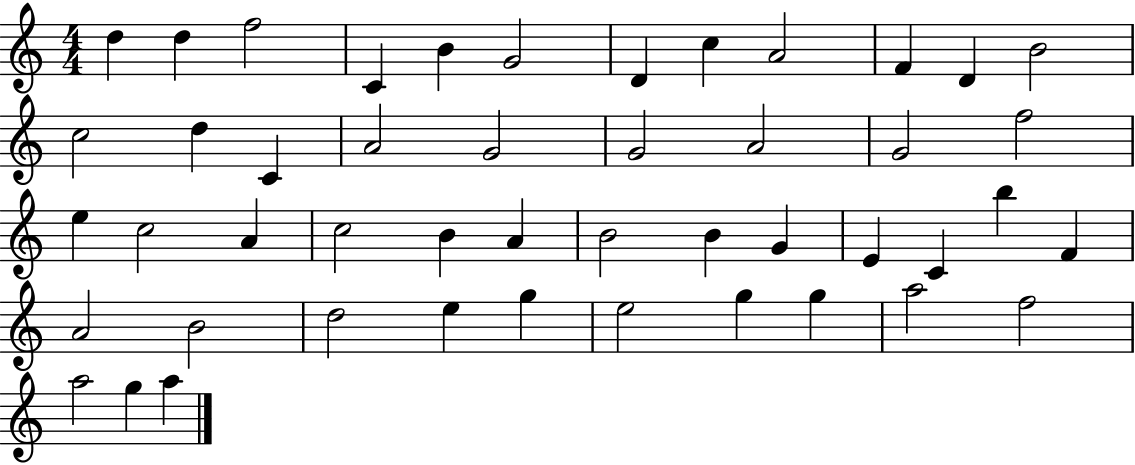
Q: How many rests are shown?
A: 0